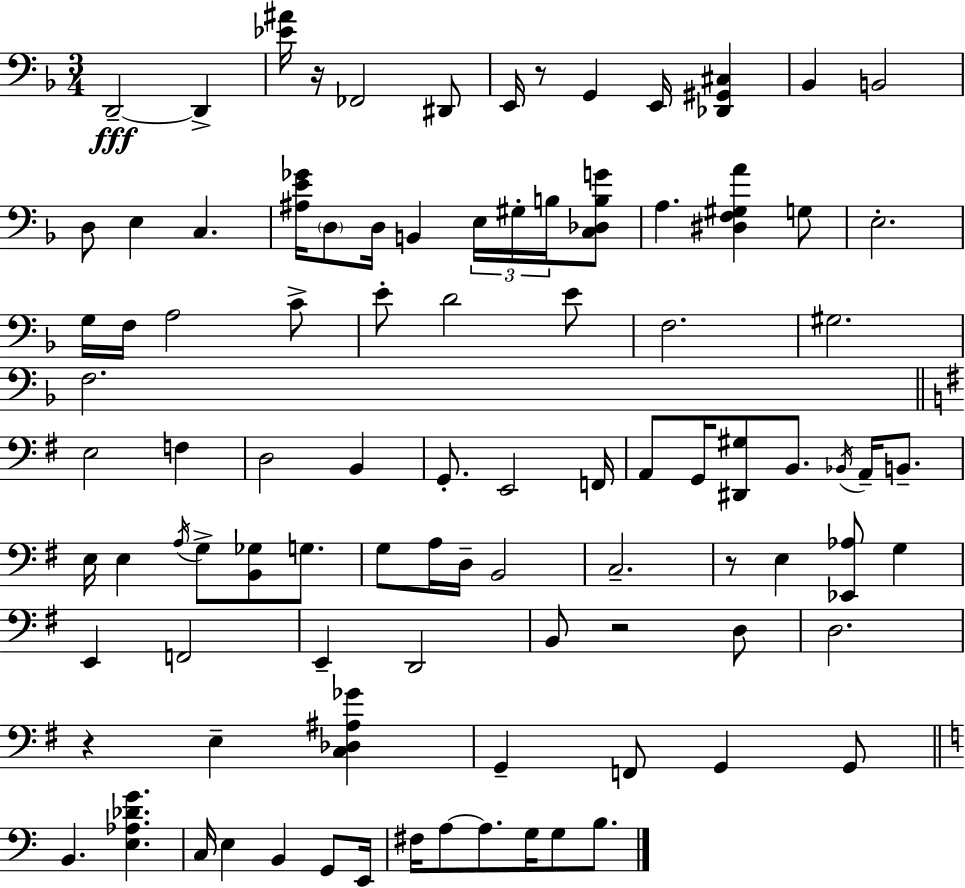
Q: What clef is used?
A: bass